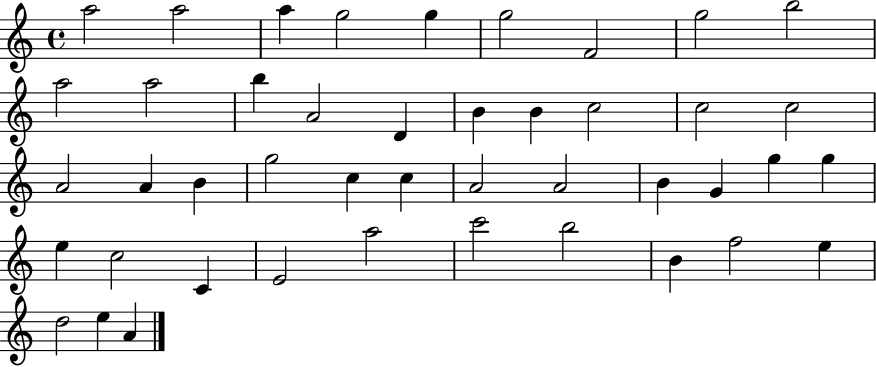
A5/h A5/h A5/q G5/h G5/q G5/h F4/h G5/h B5/h A5/h A5/h B5/q A4/h D4/q B4/q B4/q C5/h C5/h C5/h A4/h A4/q B4/q G5/h C5/q C5/q A4/h A4/h B4/q G4/q G5/q G5/q E5/q C5/h C4/q E4/h A5/h C6/h B5/h B4/q F5/h E5/q D5/h E5/q A4/q